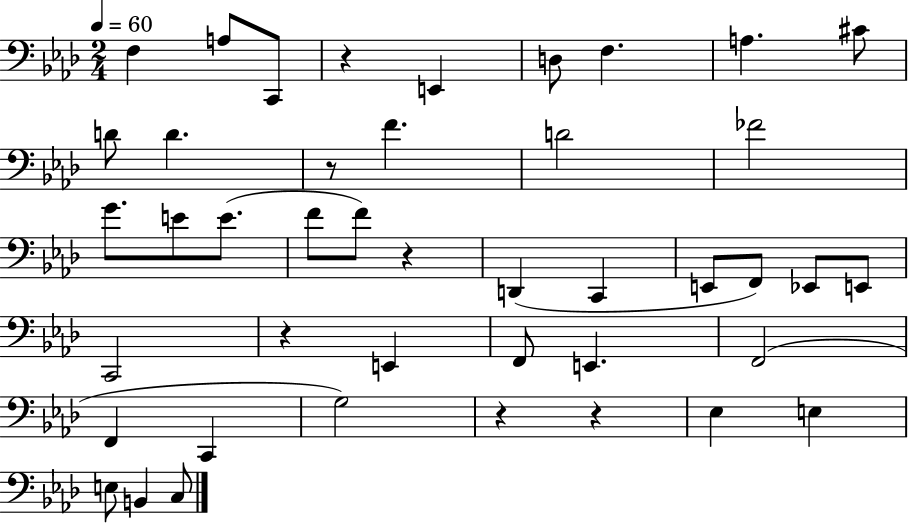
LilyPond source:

{
  \clef bass
  \numericTimeSignature
  \time 2/4
  \key aes \major
  \tempo 4 = 60
  f4 a8 c,8 | r4 e,4 | d8 f4. | a4. cis'8 | \break d'8 d'4. | r8 f'4. | d'2 | fes'2 | \break g'8. e'8 e'8.( | f'8 f'8) r4 | d,4( c,4 | e,8 f,8) ees,8 e,8 | \break c,2 | r4 e,4 | f,8 e,4. | f,2( | \break f,4 c,4 | g2) | r4 r4 | ees4 e4 | \break e8 b,4 c8 | \bar "|."
}